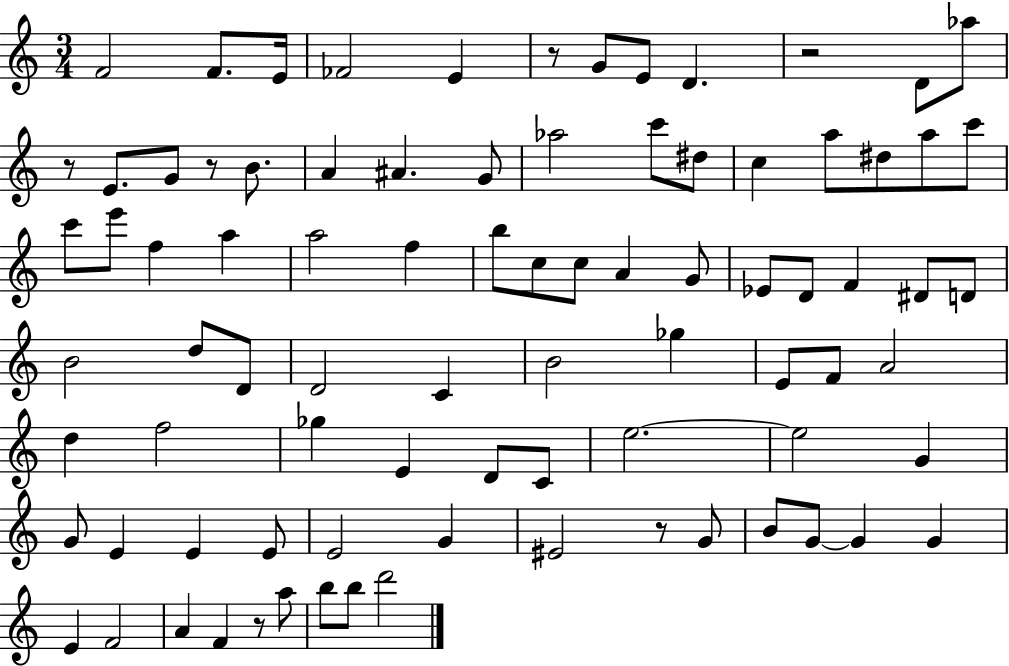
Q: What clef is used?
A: treble